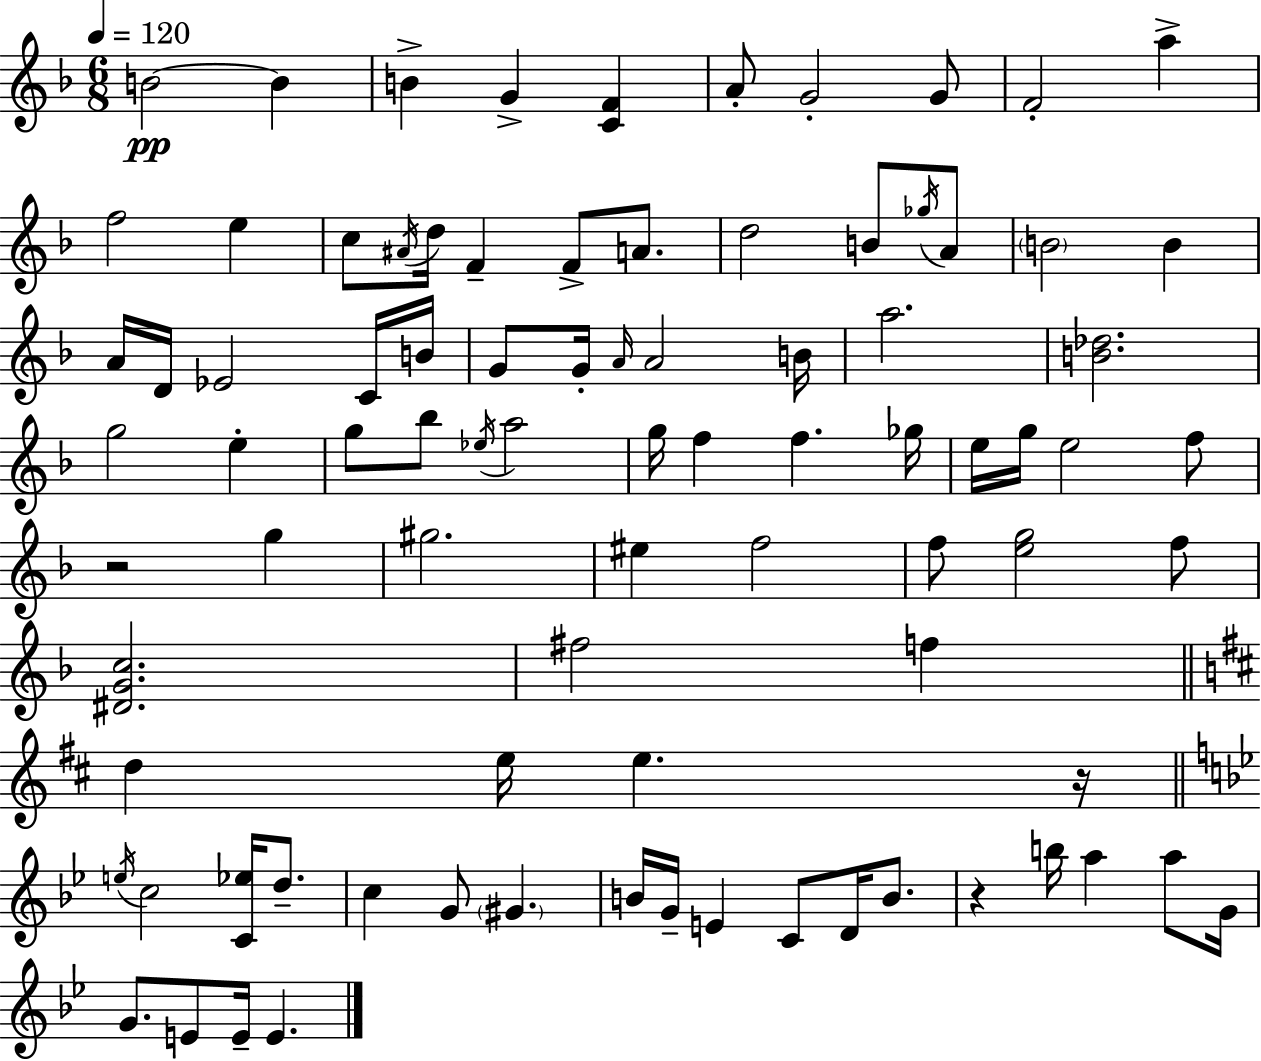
B4/h B4/q B4/q G4/q [C4,F4]/q A4/e G4/h G4/e F4/h A5/q F5/h E5/q C5/e {A#4/s} D5/s F4/q F4/e A4/e. D5/h B4/e {Gb5/s} A4/e B4/h B4/q A4/s D4/s Eb4/h C4/s B4/s G4/e G4/s {A4/s} A4/h B4/s A5/h. [B4,Db5]/h. G5/h E5/q G5/e Bb5/e {Eb5/s} A5/h G5/s F5/q F5/q. Gb5/s E5/s G5/s E5/h F5/e R/h G5/q G#5/h. E#5/q F5/h F5/e [E5,G5]/h F5/e [D#4,G4,C5]/h. F#5/h F5/q D5/q E5/s E5/q. R/s {E5/s} C5/h [C4,Eb5]/s D5/e. C5/q G4/e G#4/q. B4/s G4/s E4/q C4/e D4/s B4/e. R/q B5/s A5/q A5/e G4/s G4/e. E4/e E4/s E4/q.